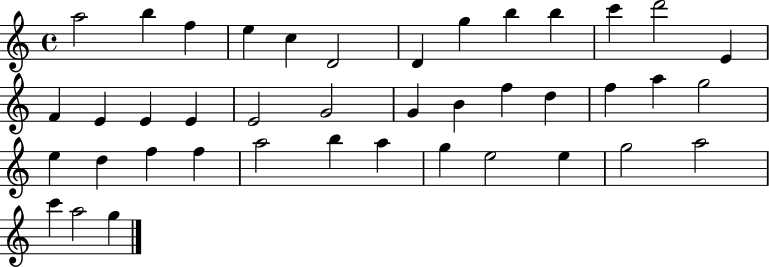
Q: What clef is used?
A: treble